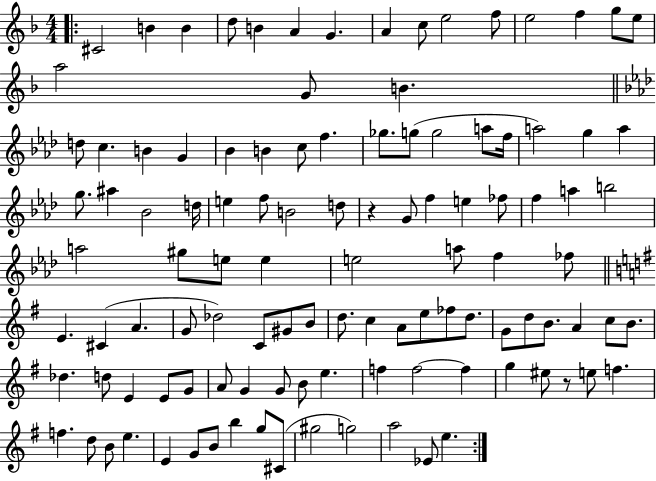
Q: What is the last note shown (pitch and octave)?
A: E5